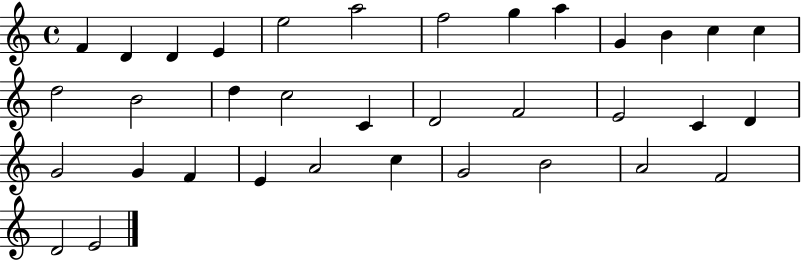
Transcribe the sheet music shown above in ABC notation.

X:1
T:
M:C
L:1/8
K:C
F2 D2 D2 E2 | e4 a4 | f4 g2 a2 | G2 B2 c2 c2 |
d4 B4 | d2 c4 C2 | D4 F4 | E4 C2 D2 |
G4 G2 F2 | E2 A4 c2 | G4 B4 | A4 F4 |
D4 E4 |]